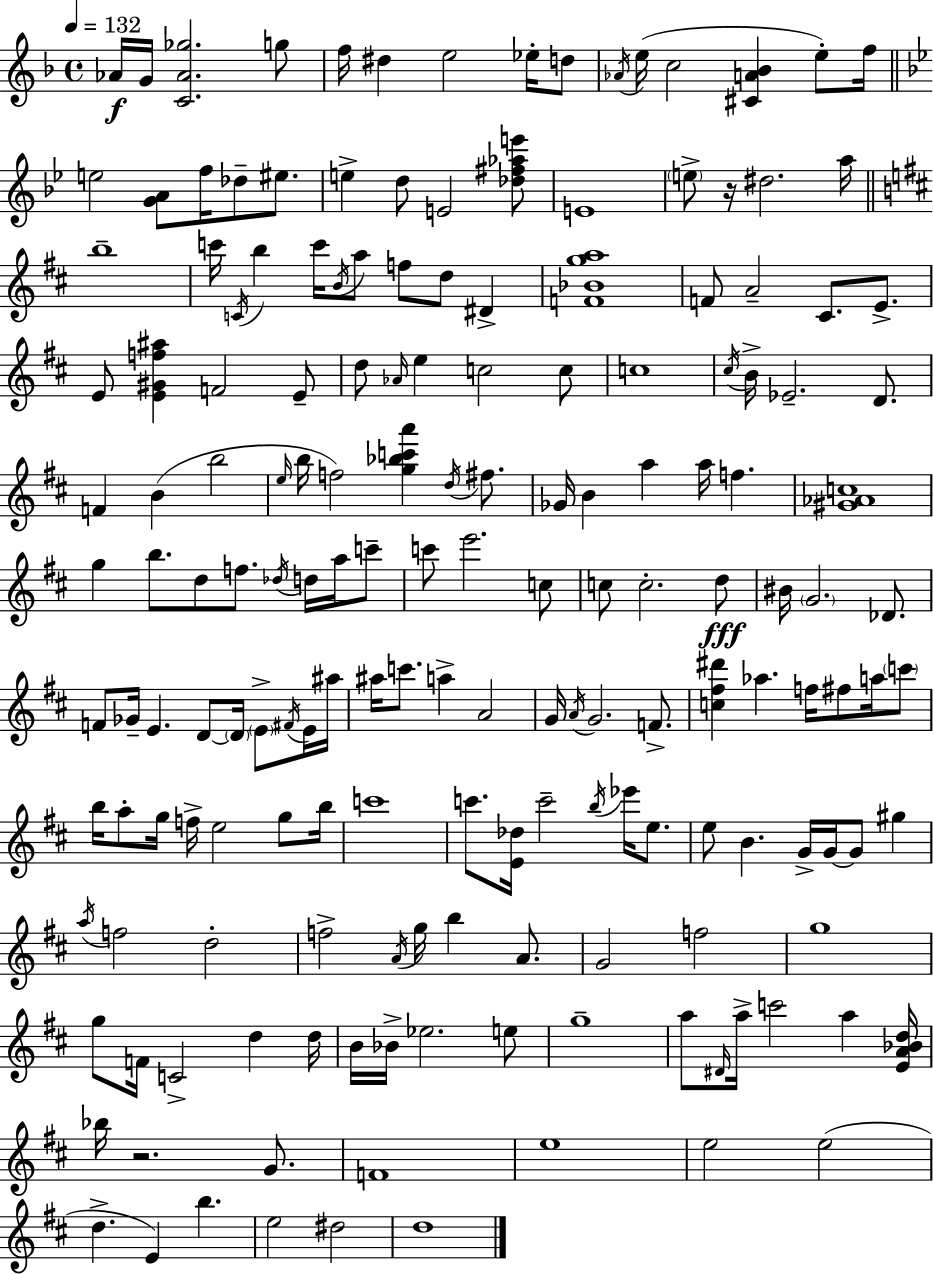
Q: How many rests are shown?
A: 2